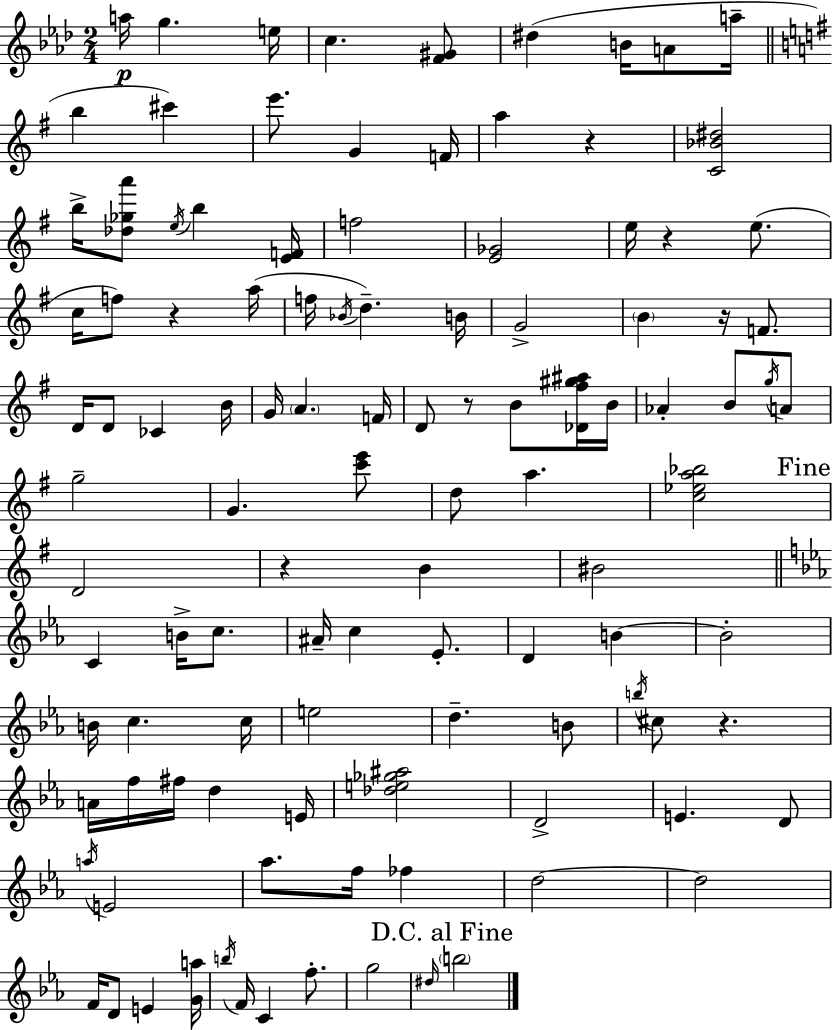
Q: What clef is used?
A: treble